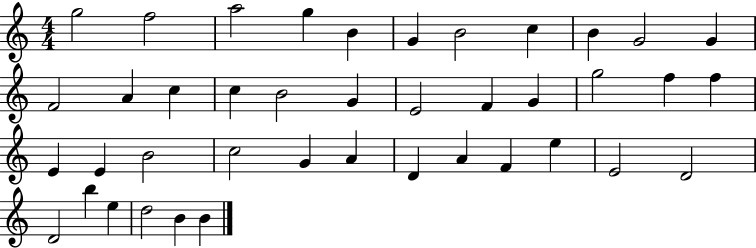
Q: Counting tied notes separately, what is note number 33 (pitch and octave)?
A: E5